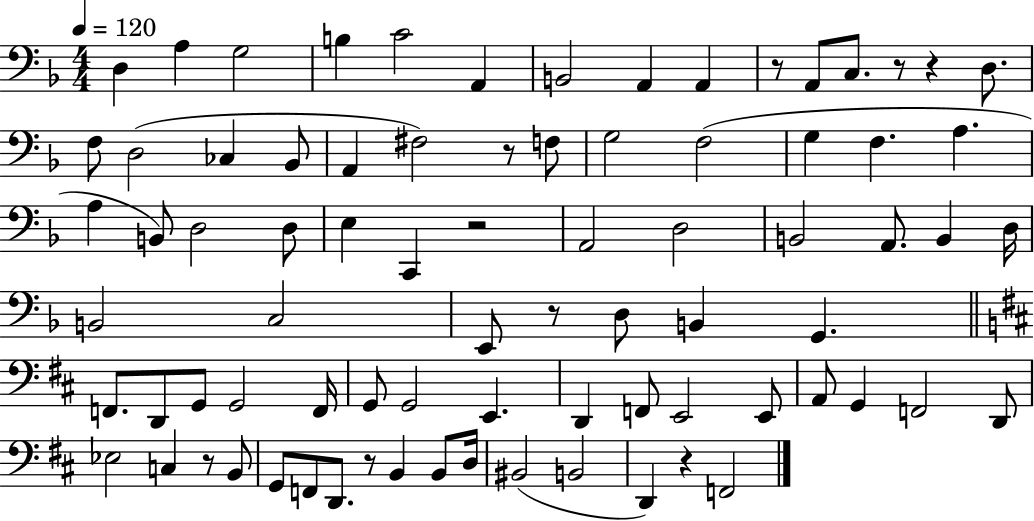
{
  \clef bass
  \numericTimeSignature
  \time 4/4
  \key f \major
  \tempo 4 = 120
  d4 a4 g2 | b4 c'2 a,4 | b,2 a,4 a,4 | r8 a,8 c8. r8 r4 d8. | \break f8 d2( ces4 bes,8 | a,4 fis2) r8 f8 | g2 f2( | g4 f4. a4. | \break a4 b,8) d2 d8 | e4 c,4 r2 | a,2 d2 | b,2 a,8. b,4 d16 | \break b,2 c2 | e,8 r8 d8 b,4 g,4. | \bar "||" \break \key d \major f,8. d,8 g,8 g,2 f,16 | g,8 g,2 e,4. | d,4 f,8 e,2 e,8 | a,8 g,4 f,2 d,8 | \break ees2 c4 r8 b,8 | g,8 f,8 d,8. r8 b,4 b,8 d16 | bis,2( b,2 | d,4) r4 f,2 | \break \bar "|."
}